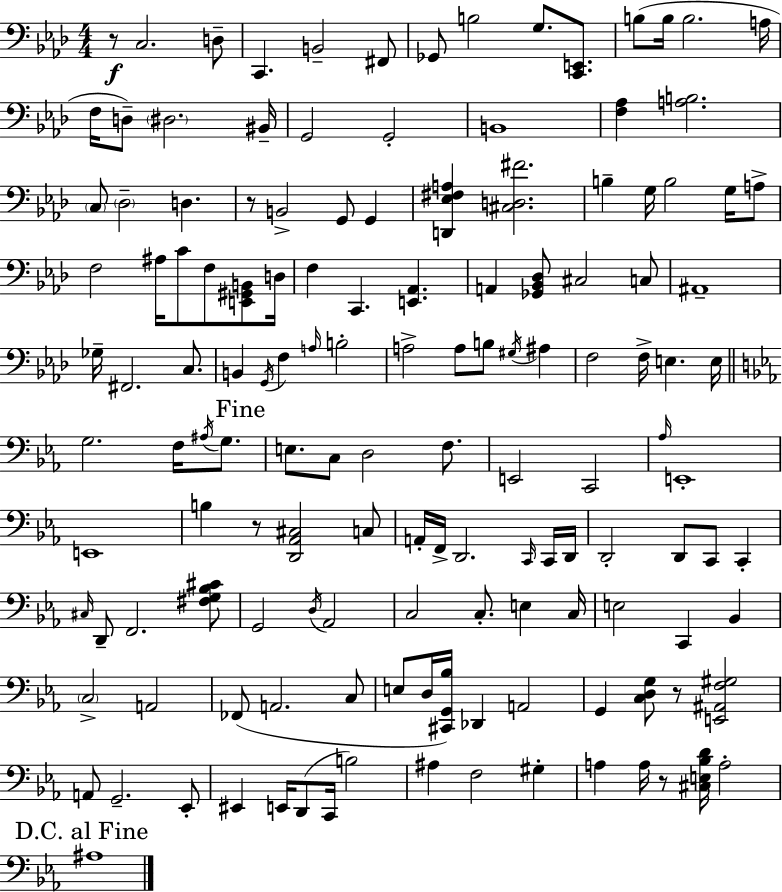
R/e C3/h. D3/e C2/q. B2/h F#2/e Gb2/e B3/h G3/e. [C2,E2]/e. B3/e B3/s B3/h. A3/s F3/s D3/e D#3/h. B#2/s G2/h G2/h B2/w [F3,Ab3]/q [A3,B3]/h. C3/e Db3/h D3/q. R/e B2/h G2/e G2/q [D2,Eb3,F#3,A3]/q [C#3,D3,F#4]/h. B3/q G3/s B3/h G3/s A3/e F3/h A#3/s C4/e F3/e [E2,G#2,B2]/e D3/s F3/q C2/q. [E2,Ab2]/q. A2/q [Gb2,Bb2,Db3]/e C#3/h C3/e A#2/w Gb3/s F#2/h. C3/e. B2/q {G2/s} F3/q {A3/s} B3/h A3/h A3/e B3/e {G#3/s} A#3/q F3/h F3/s E3/q. E3/s G3/h. F3/s {A#3/s} G3/e. E3/e. C3/e D3/h F3/e. E2/h C2/h {Ab3/s} E2/w E2/w B3/q R/e [D2,Ab2,C#3]/h C3/e A2/s F2/s D2/h. {C2/s} C2/s D2/s D2/h D2/e C2/e C2/q {C#3/s} D2/e F2/h. [F#3,G3,Bb3,C#4]/e G2/h {D3/s} Ab2/h C3/h C3/e. E3/q C3/s E3/h C2/q Bb2/q C3/h A2/h Fb2/e A2/h. C3/e E3/e D3/s [C#2,G2,Bb3]/s Db2/q A2/h G2/q [C3,D3,G3]/e R/e [E2,A#2,F3,G#3]/h A2/e G2/h. Eb2/e E#2/q E2/s D2/e C2/s B3/h A#3/q F3/h G#3/q A3/q A3/s R/e [C#3,E3,Bb3,D4]/s A3/h A#3/w